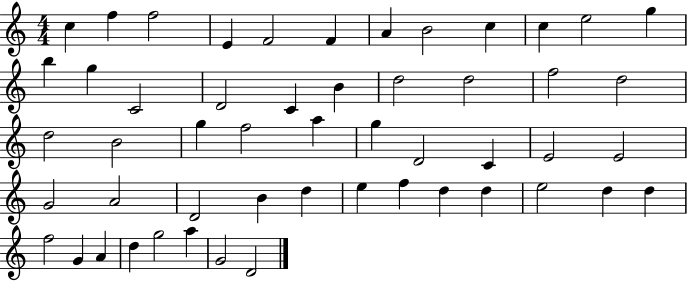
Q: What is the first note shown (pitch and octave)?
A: C5